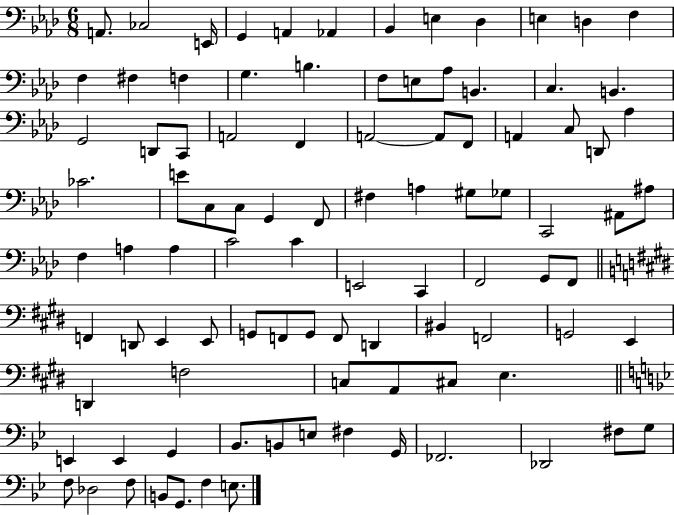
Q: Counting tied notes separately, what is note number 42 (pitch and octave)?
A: F#3